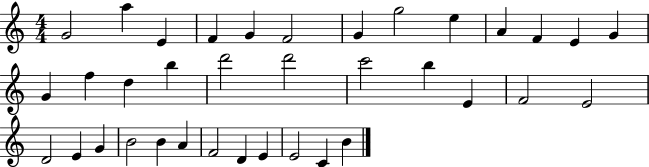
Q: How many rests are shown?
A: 0